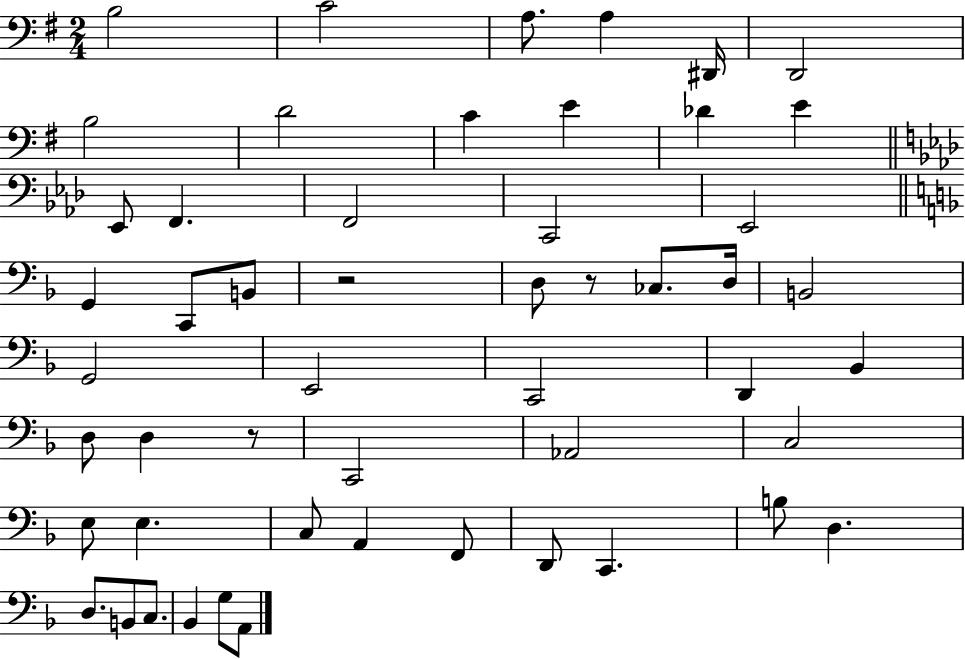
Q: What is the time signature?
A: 2/4